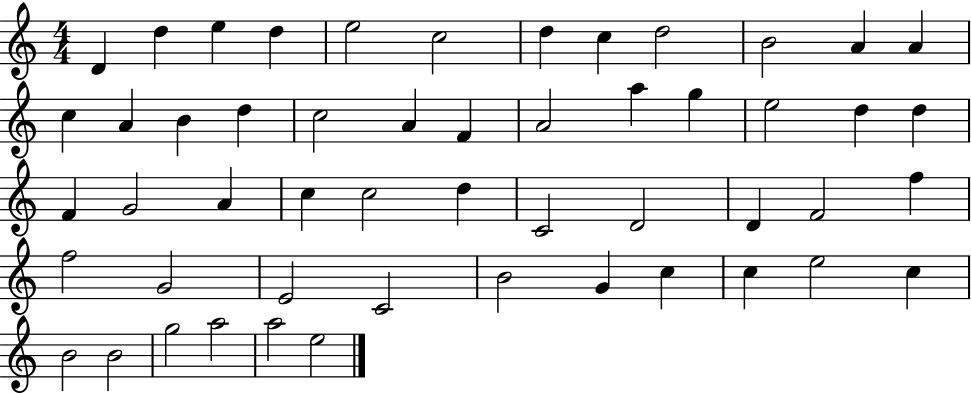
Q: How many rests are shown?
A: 0